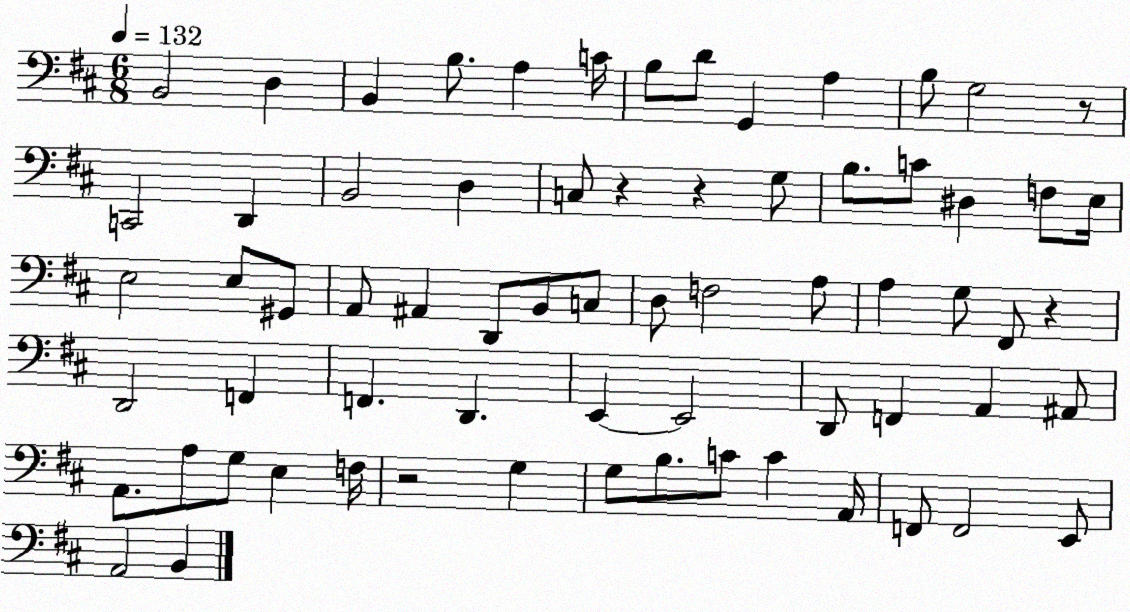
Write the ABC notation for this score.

X:1
T:
M:6/8
L:1/8
Q:1/4=132
K:D clef=bass
B,,4 D,2 | B,,2 B,3/2 A,2 =C/2 | B, D G,,2 A,2 | B, G,4 z |
=C,,4 D,,2 | B,,4 D,2 | =C, z2 z2 G, | B,3/2 =C ^D,2 =F, E,/2 |
E,4 E, ^G,, | A,, ^A,,2 D,, B,, =C, | D, =F,4 A, | A,2 G, F,, z2 |
D,,4 =F,,2 | =F,,3 D,,3 | E,,2- E,,4 | D,, =F,,2 A,,2 ^A,, |
A,,3/2 A, G, E,2 =F,/2 | z4 G,2 | G, B,3/2 =C =C2 A,,/2 | =F,, =F,,4 E,, |
A,,4 B,,2 |]